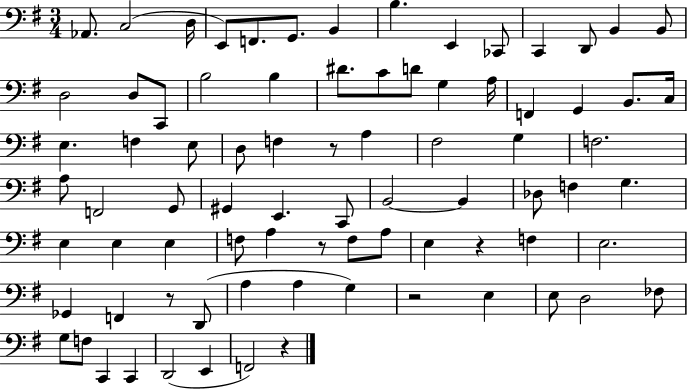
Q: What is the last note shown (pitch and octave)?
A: F2